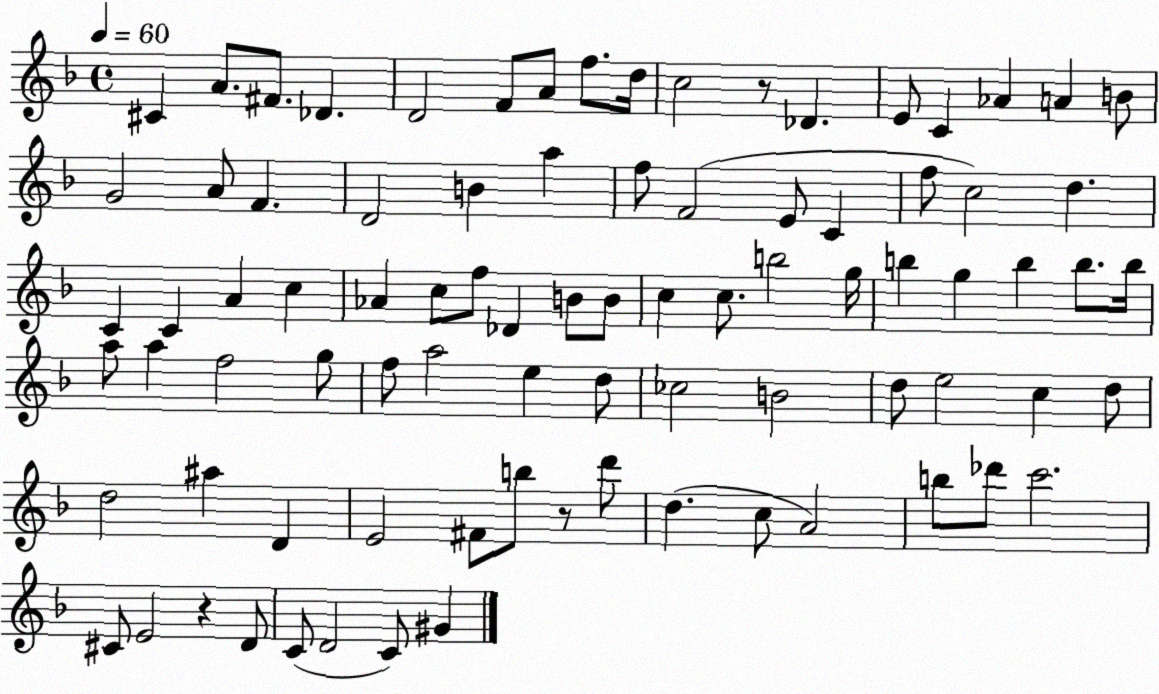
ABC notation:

X:1
T:
M:C
L:1/8
Q:1/4=60
K:F
^C2 A3/2 ^F3/2 _D3 | D4 F A f3/2 d/2 | c4 z _D3 | E C2 _A2 =A2 =B |
G4 A F3 | D4 =B2 a2 | f (F4 E C2 | f c4) d3 |
C2 C2 A2 c2 | _A2 c f _D2 =B =B | c2 c3/2 =b4 g/2 | =b2 g2 =b2 =b3/2 =b/2 |
a a2 f4 g | f a4 e2 d | _c4 =B4 | d e4 c2 d |
d4 ^a2 D2 | E4 ^F =b z d' | (d3 c A4) | =b _d' c'6 |
^C E4 z2 D | (C D4 C) ^G2 |]